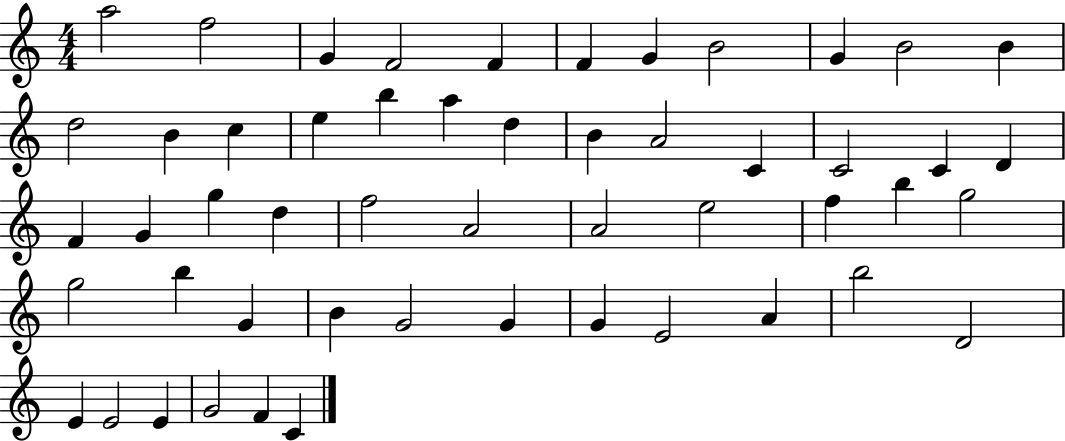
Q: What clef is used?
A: treble